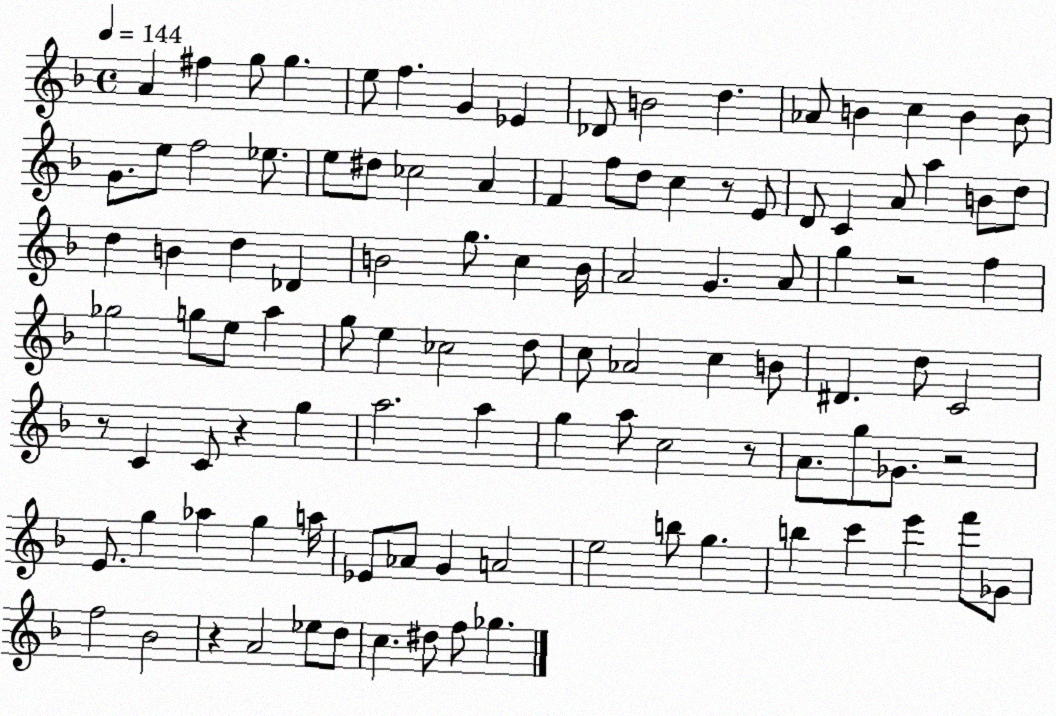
X:1
T:
M:C
L:1/8
Q:1/4=144
K:F
A2 ^f2 g g3 | e f3 G2 _E2 | _D =B4 =d3 | _A =B2 c2 =B2 =B |
G3/2 e f4 _e3/2 | e ^d _c4 A2 | F2 f d c2 z E | D C2 A a2 =B d |
d2 =B2 d2 _D2 | =B4 g3/2 c2 =B/2 | A4 G3 A | g2 z4 f2 |
_g4 =g e a2 | g e2 _c4 d | c _A4 c2 =B | ^D3 =d C4 |
z C2 C z2 g2 | a6 a2 | g2 a c4 z | A3/2 g _G3/2 z4 |
E3/2 g2 _a2 g2 =a/2 | _E _A G2 =A4 | e4 =b g3 | =b2 c'2 e'2 f' _G |
f4 B4 | z2 A4 _e d | c3 ^d f _g3 |]